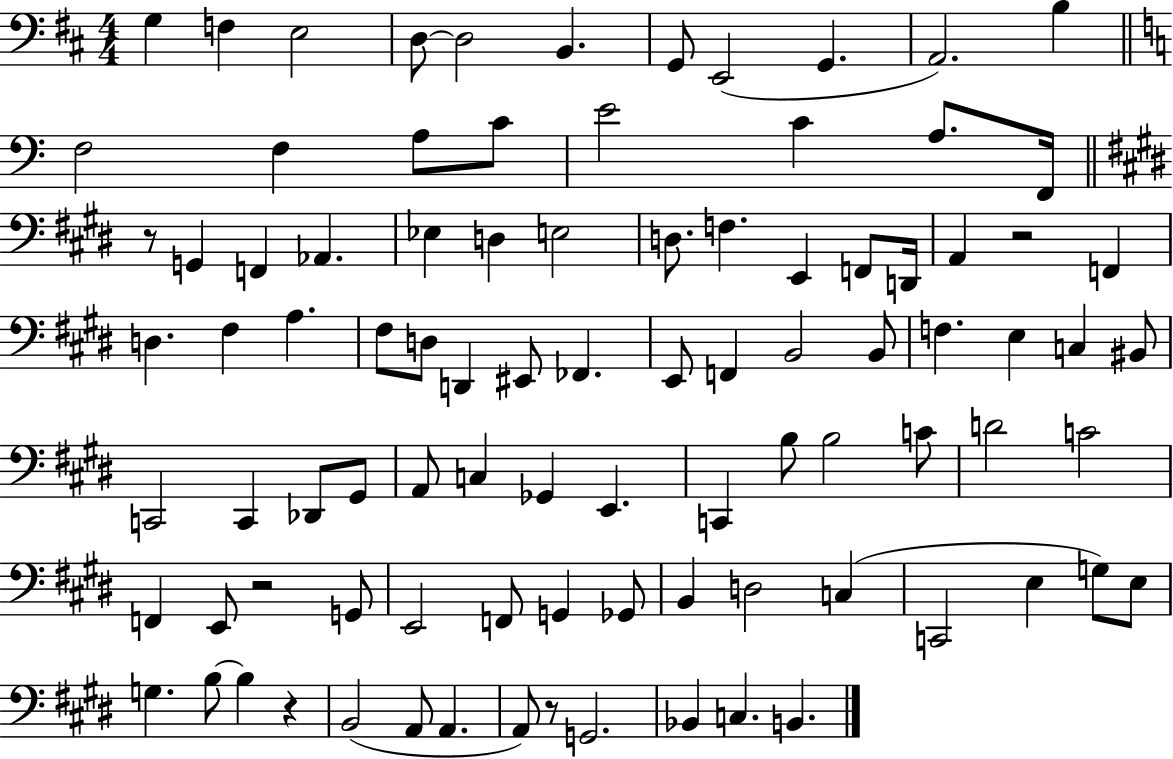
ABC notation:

X:1
T:
M:4/4
L:1/8
K:D clef=bass
G,2 =F,2 E,4 | D,- D,4 B,,3 | G,, (E,,4 G,,3 | A,,6) B,2 ||
K:Am clef=bass
F,4 F,2 A, C | E4 C2 A,3/2 F,,/2 ||
K:E clef=bass
z =G,,2 =F,,2 _A,,3 | _E,2 =D,2 =E,4 | =D,3/2 =F,3 E,,2 =F,, =D,,/2 | A,,2 z4 =F,,2 |
=D,3 F,2 A,3 | F, =D, =D,,2 ^E,, _F,,3 | E,, =F,,2 B,,4 B,, | =F,3 E,2 =C,2 ^B,, |
=C,,4 =C,,2 _D,, G,, | A,, =C,2 _G,,2 E,,3 | =C,,2 B, B,4 =C | =D4 =C4 |
=F,,2 E,, z4 =G,, | E,,4 =F,, =G,,2 _G,, | B,,2 =D,4 (=C,2 | =C,,4 E,2 =G,) E, |
=G,3 B,- B,2 z2 | (B,,4 A,, A,,3 | A,,) z =G,,6 | _B,,2 =C,3 =B,,3 |]